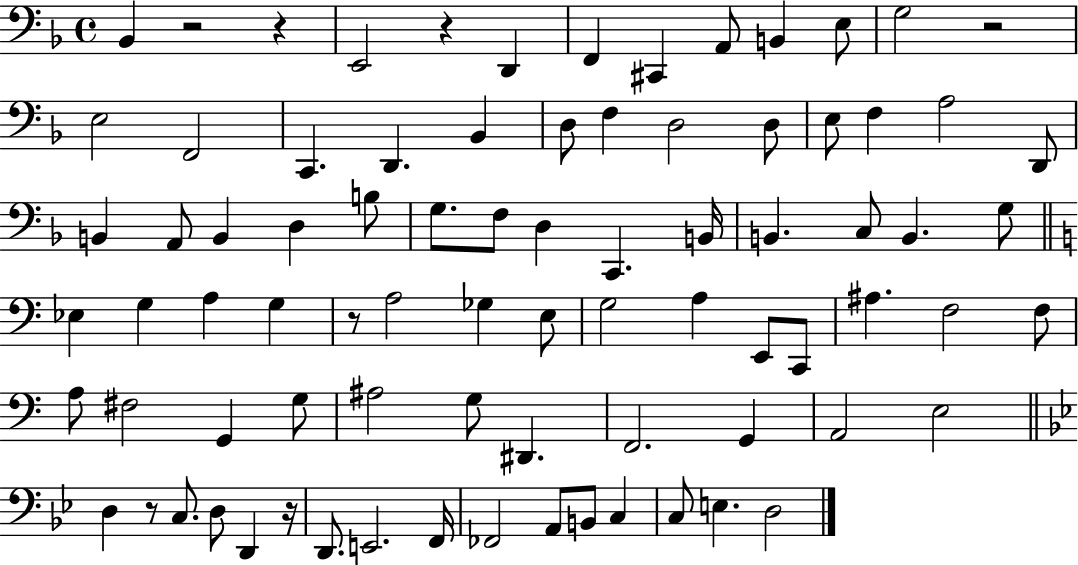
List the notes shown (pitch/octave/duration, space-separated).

Bb2/q R/h R/q E2/h R/q D2/q F2/q C#2/q A2/e B2/q E3/e G3/h R/h E3/h F2/h C2/q. D2/q. Bb2/q D3/e F3/q D3/h D3/e E3/e F3/q A3/h D2/e B2/q A2/e B2/q D3/q B3/e G3/e. F3/e D3/q C2/q. B2/s B2/q. C3/e B2/q. G3/e Eb3/q G3/q A3/q G3/q R/e A3/h Gb3/q E3/e G3/h A3/q E2/e C2/e A#3/q. F3/h F3/e A3/e F#3/h G2/q G3/e A#3/h G3/e D#2/q. F2/h. G2/q A2/h E3/h D3/q R/e C3/e. D3/e D2/q R/s D2/e. E2/h. F2/s Fb2/h A2/e B2/e C3/q C3/e E3/q. D3/h